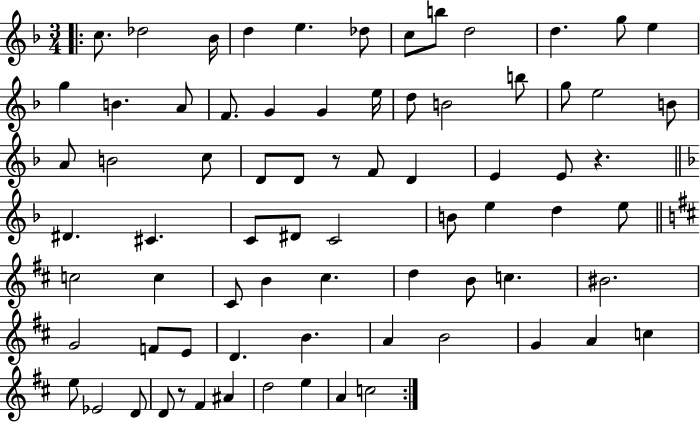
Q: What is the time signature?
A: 3/4